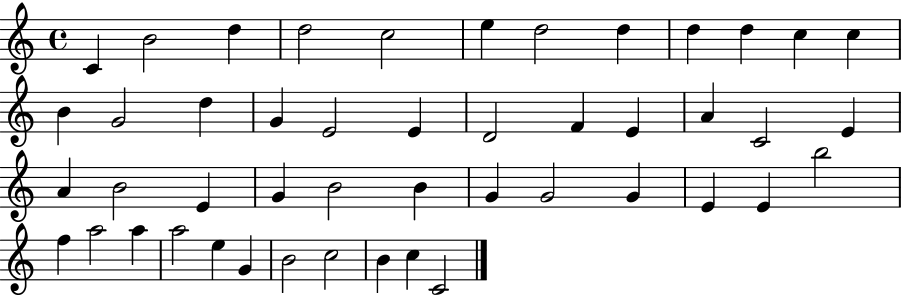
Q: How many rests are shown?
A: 0